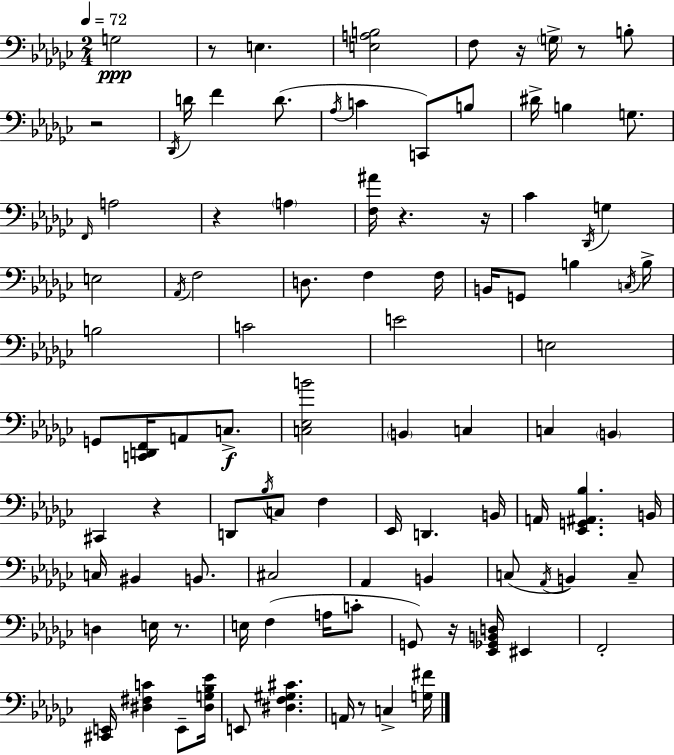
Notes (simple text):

G3/h R/e E3/q. [E3,A3,B3]/h F3/e R/s G3/s R/e B3/e R/h {Db2/s} D4/s F4/q D4/e. {Ab3/s} C4/q C2/e B3/e D#4/s B3/q G3/e. {F2/s} A3/h R/q A3/q [F3,A#4]/s R/q. R/s Cb4/q {Db2/s} G3/q E3/h {Ab2/s} F3/h D3/e. F3/q F3/s B2/s G2/e B3/q {C3/s} B3/s B3/h C4/h E4/h E3/h G2/e [C2,D2,F2]/s A2/e C3/e. [C3,Eb3,B4]/h B2/q C3/q C3/q B2/q C#2/q R/q D2/e {Bb3/s} C3/e F3/q Eb2/s D2/q. B2/s A2/s [Eb2,G2,A#2,Bb3]/q. B2/s C3/s B#2/q B2/e. C#3/h Ab2/q B2/q C3/e {Ab2/s} B2/q C3/e D3/q E3/s R/e. E3/s F3/q A3/s C4/e G2/e R/s [Eb2,Gb2,B2,D3]/s E#2/q F2/h [C#2,E2]/s [D#3,F#3,C4]/q E2/e [D#3,G3,Bb3,Eb4]/s E2/e [D#3,F3,G#3,C#4]/q. A2/s R/e C3/q [G3,F#4]/s